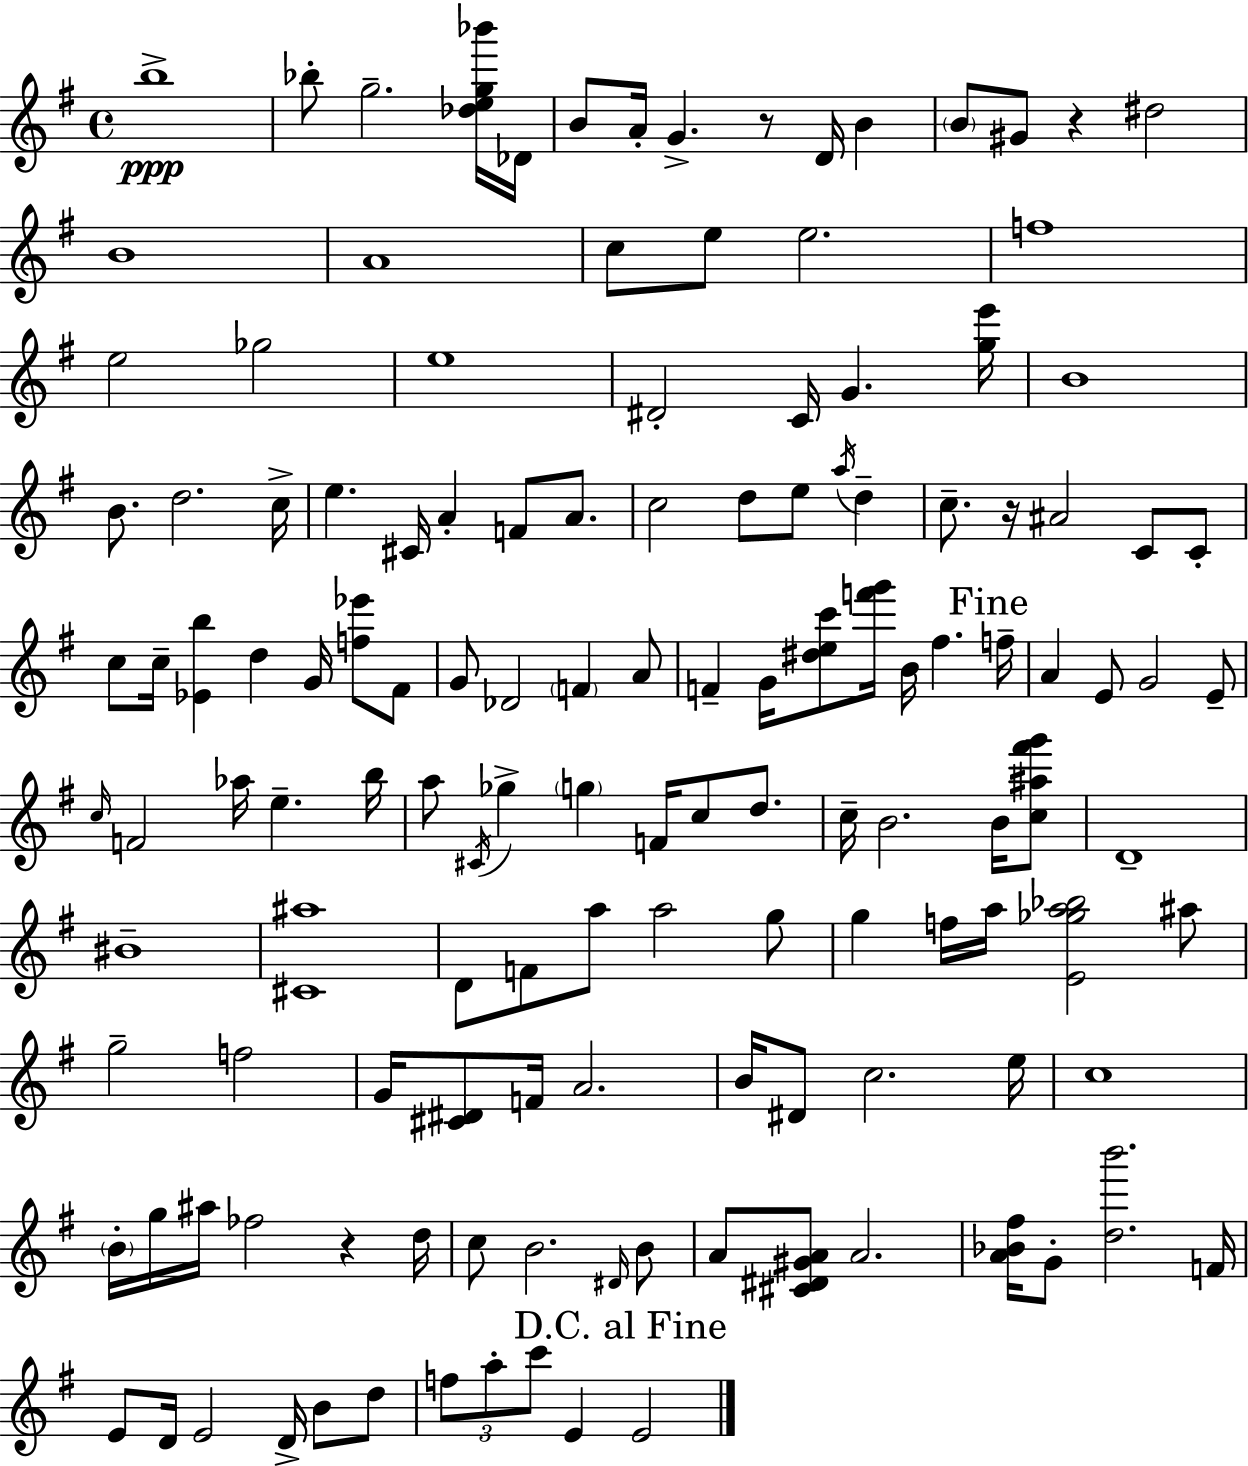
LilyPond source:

{
  \clef treble
  \time 4/4
  \defaultTimeSignature
  \key e \minor
  b''1->\ppp | bes''8-. g''2.-- <des'' e'' g'' bes'''>16 des'16 | b'8 a'16-. g'4.-> r8 d'16 b'4 | \parenthesize b'8 gis'8 r4 dis''2 | \break b'1 | a'1 | c''8 e''8 e''2. | f''1 | \break e''2 ges''2 | e''1 | dis'2-. c'16 g'4. <g'' e'''>16 | b'1 | \break b'8. d''2. c''16-> | e''4. cis'16 a'4-. f'8 a'8. | c''2 d''8 e''8 \acciaccatura { a''16 } d''4-- | c''8.-- r16 ais'2 c'8 c'8-. | \break c''8 c''16-- <ees' b''>4 d''4 g'16 <f'' ees'''>8 fis'8 | g'8 des'2 \parenthesize f'4 a'8 | f'4-- g'16 <dis'' e'' c'''>8 <f''' g'''>16 b'16 fis''4. f''16-- | \once \override Score.RehearsalMark.break-visibility = #begin-of-line-invisible \once \override Score.RehearsalMark.self-alignment-X = #RIGHT \mark "Fine" a'4 e'8 g'2 e'8-- | \break \grace { c''16 } f'2 aes''16 e''4.-- b''16 | a''8 \acciaccatura { cis'16 } ges''4-> \parenthesize g''4 f'16 c''8 d''8. | c''16-- b'2. b'16 <c'' ais'' fis''' g'''>8 | d'1-- | \break bis'1-- | <cis' ais''>1 | d'8 f'8 a''8 a''2 g''8 | g''4 f''16 a''16 <e' ges'' a'' bes''>2 ais''8 | \break g''2-- f''2 | g'16 <cis' dis'>8 f'16 a'2. | b'16 dis'8 c''2. e''16 | c''1 | \break \parenthesize b'16-. g''16 ais''16 fes''2 r4 d''16 | c''8 b'2. \grace { dis'16 } b'8 | a'8 <cis' dis' gis' a'>8 a'2. | <a' bes' fis''>16 g'8-. <d'' b'''>2. f'16 | \break e'8 d'16 e'2 d'16-> b'8 d''8 | \tuplet 3/2 { f''8 a''8-. c'''8 } e'4 e'2 | \once \override Score.RehearsalMark.break-visibility = #begin-of-line-invisible \once \override Score.RehearsalMark.self-alignment-X = #RIGHT \mark "D.C. al Fine" \bar "|."
}